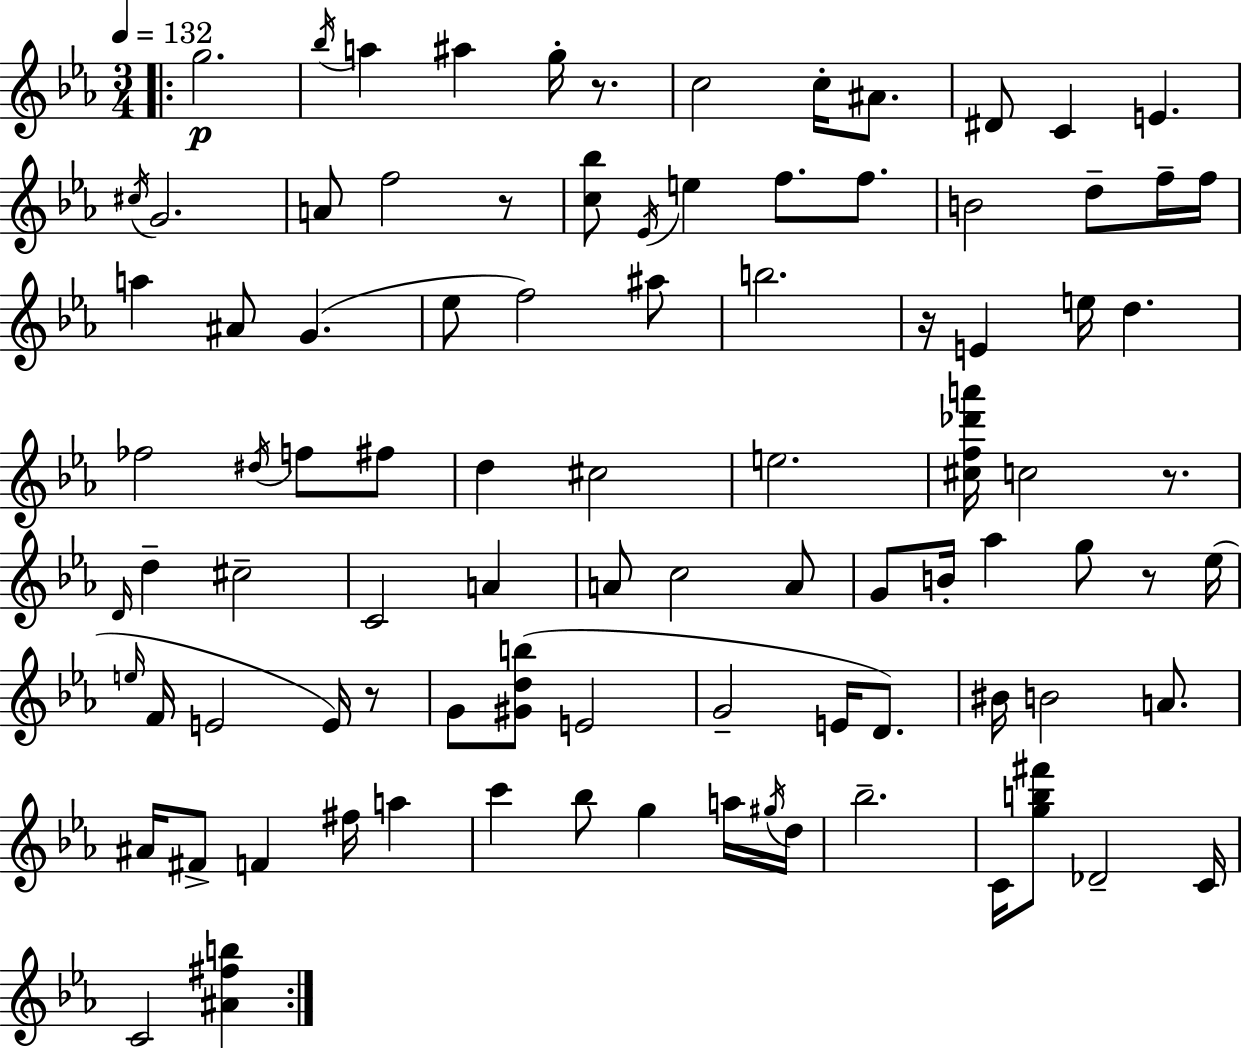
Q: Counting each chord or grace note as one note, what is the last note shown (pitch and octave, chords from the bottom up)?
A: [A#4,F#5,B5]